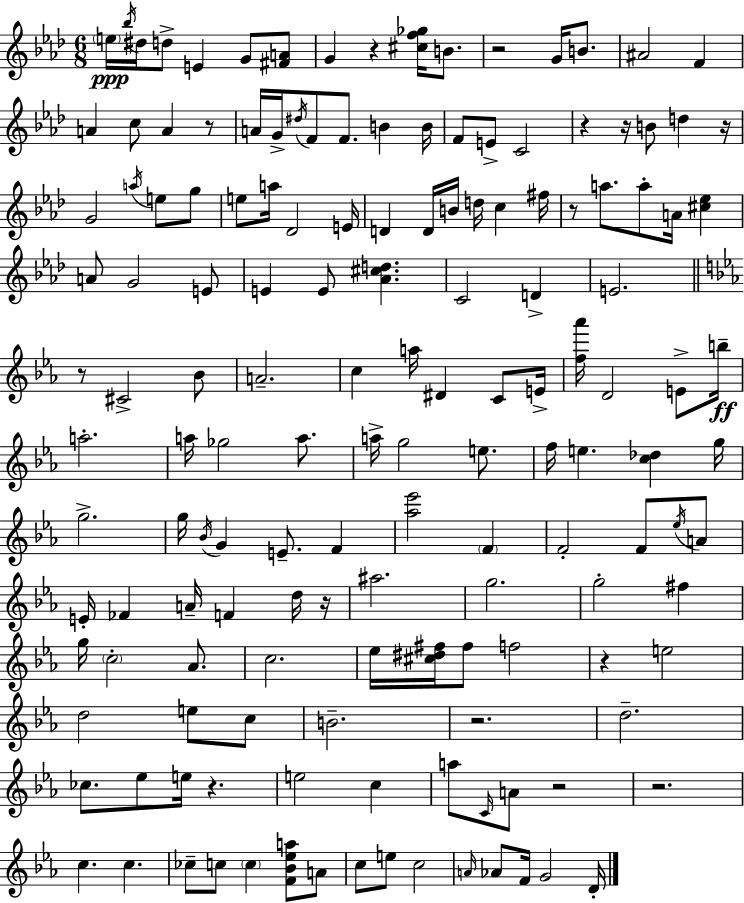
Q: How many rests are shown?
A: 14